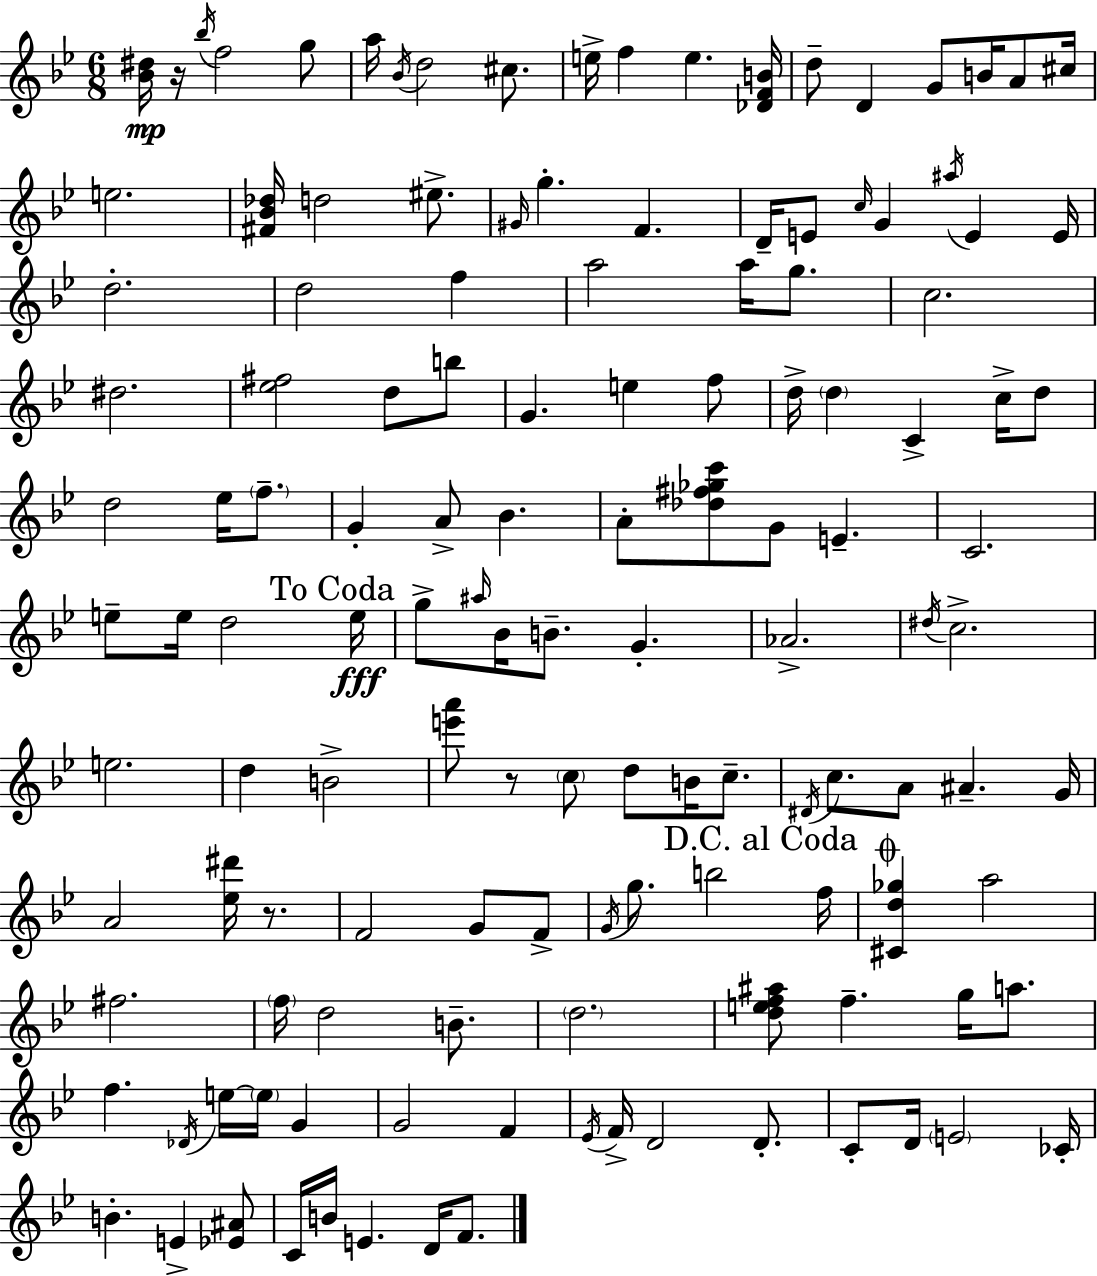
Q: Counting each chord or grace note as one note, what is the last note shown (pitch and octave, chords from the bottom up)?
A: F4